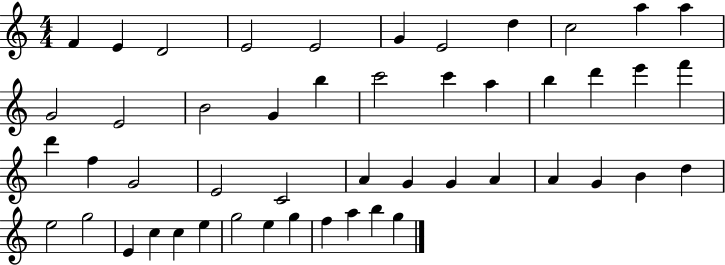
X:1
T:
M:4/4
L:1/8
K:C
F2 E2 D4 | E4 E4 | G2 E4 d2 | c4 a2 a2 |
G4 E4 | B4 G2 b2 | c'4 c'2 a2 | b2 d'2 e'2 f'2 |
d'2 f2 G4 | E4 C4 | A2 G2 G2 A2 | A2 G2 B2 d2 |
e4 g4 | E2 c2 c2 e2 | g4 e2 g2 | f2 a2 b2 g2 |]